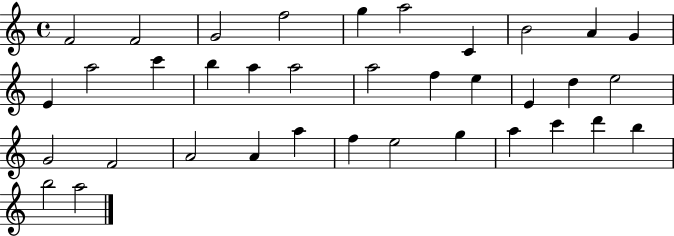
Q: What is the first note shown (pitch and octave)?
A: F4